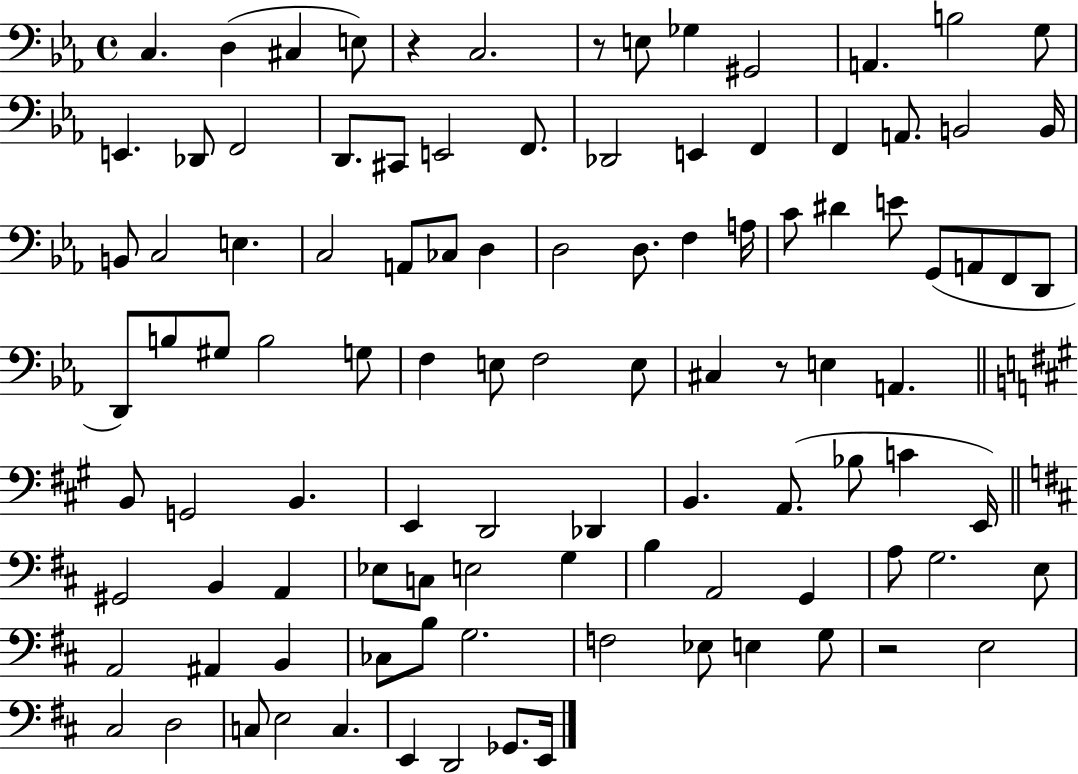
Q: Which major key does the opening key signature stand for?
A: Eb major